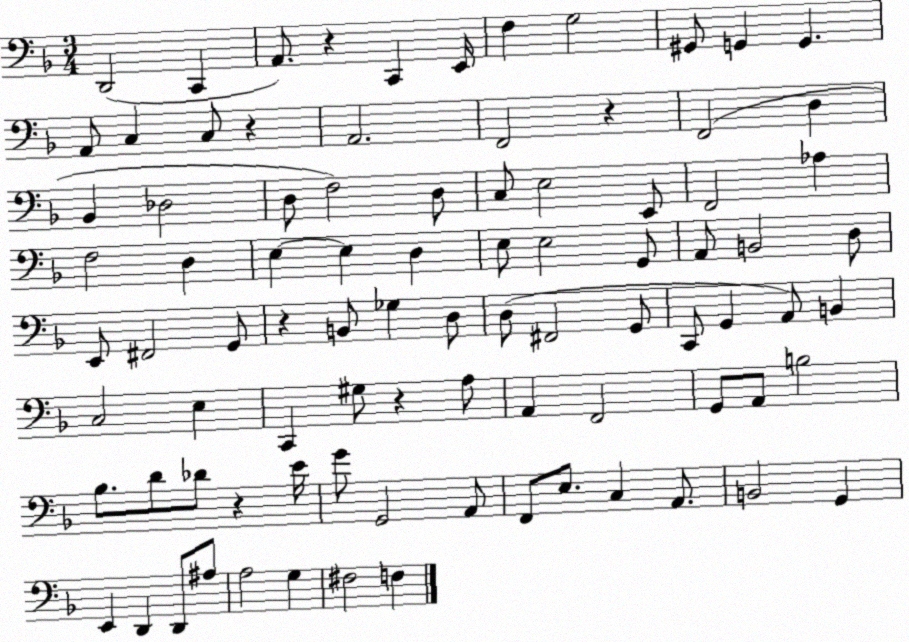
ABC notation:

X:1
T:
M:3/4
L:1/8
K:F clef=bass
(D,,4 C,,2 | A,,3/2) z2 C,,2 E,,/2 | F,2 G,4 | ^G,, =G,,2 =G,,3 |
A,, C,2 C, z2 | A,,6 | F,,4 z2 | (F,,4 D,2 |
B,,2 _D,4 | D, F,4) D, | C, E,4 E,, | F,,4 _A,2 |
F,4 D,2 | E,2- E,2 D,2 | E, E,4 G,, | A,, =B,,4 D, |
E,, ^F,,4 G,, | z2 =B,, _G,2 D, | (D, ^F,,4 G,, | C,, G,,2 A,,) =B,,2 |
C,4 E,2 | C,,2 ^G, z2 A, | A,,2 F,,4 | G,, A,, =B,4 |
B,3/2 D _D z2 E/2 | G G,,4 A,, | F,, E,3/2 C,2 A,,3/2 | =B,,4 G,,2 |
E,,2 D,,2 D,, ^A, | A,4 G,2 | ^F,4 =F,2 |]